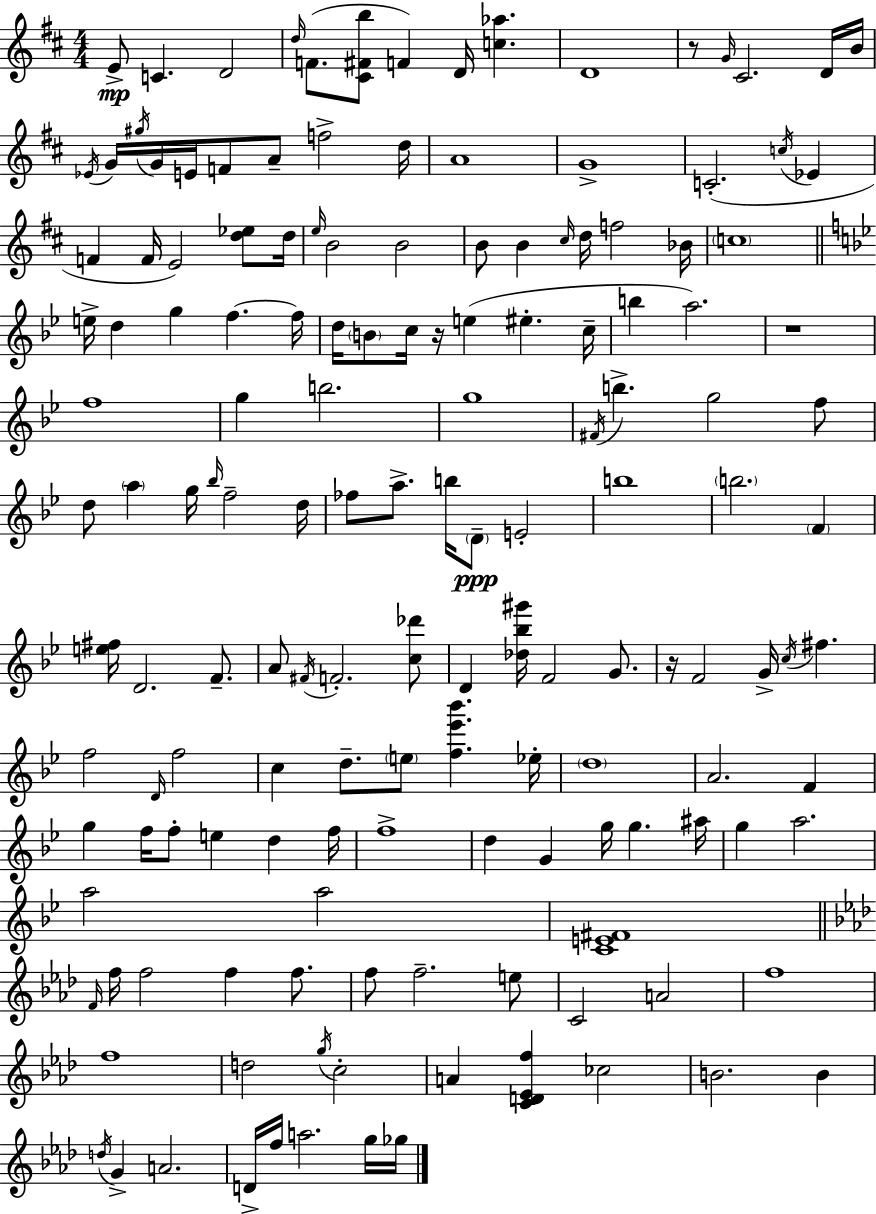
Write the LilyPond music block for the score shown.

{
  \clef treble
  \numericTimeSignature
  \time 4/4
  \key d \major
  e'8->\mp c'4. d'2 | \grace { d''16 }( f'8. <cis' fis' b''>8 f'4) d'16 <c'' aes''>4. | d'1 | r8 \grace { g'16 } cis'2. d'16 b'16 | \break \acciaccatura { ees'16 } g'16 \acciaccatura { gis''16 } g'16 e'16 f'8 a'8-- f''2-> d''16 | a'1 | g'1-> | c'2.-.( \acciaccatura { c''16 } ees'4 | \break f'4 f'16 e'2) <d'' ees''>8 d''16 | \grace { e''16 } b'2 b'2 | b'8 b'4 \grace { cis''16 } d''16 f''2 bes'16 | \parenthesize c''1 | \break \bar "||" \break \key g \minor e''16-> d''4 g''4 f''4.~ f''16 | d''16 \parenthesize b'8 c''16 r16 e''4( eis''4.-. c''16-- | b''4 a''2.) | r1 | \break f''1 | g''4 b''2. | g''1 | \acciaccatura { fis'16 } b''4.-> g''2 f''8 | \break d''8 \parenthesize a''4 g''16 \grace { bes''16 } f''2-- d''16 | fes''8 a''8.-> b''16 \parenthesize d'8--\ppp e'2-. | b''1 | \parenthesize b''2. \parenthesize f'4 | \break <e'' fis''>16 d'2. f'8.-- | a'8 \acciaccatura { fis'16 } f'2.-. <c'' des'''>8 | d'4 <des'' bes'' gis'''>16 f'2 g'8. | r16 f'2 g'16-> \acciaccatura { c''16 } fis''4. | \break f''2 \grace { d'16 } f''2 | c''4 d''8.-- \parenthesize e''8 <f'' ees''' bes'''>4. ees''16-. | \parenthesize d''1 | a'2. f'4 | \break g''4 f''16 f''8-. e''4 d''4 f''16 | f''1-> | d''4 g'4 g''16 g''4. ais''16 | g''4 a''2. | \break a''2 a''2 | <c' e' fis'>1 | \bar "||" \break \key f \minor \grace { f'16 } f''16 f''2 f''4 f''8. | f''8 f''2.-- e''8 | c'2 a'2 | f''1 | \break f''1 | d''2 \acciaccatura { g''16 } c''2-. | a'4 <c' d' ees' f''>4 ces''2 | b'2. b'4 | \break \acciaccatura { d''16 } g'4-> a'2. | d'16-> f''16 a''2. g''16 ges''16 | \bar "|."
}